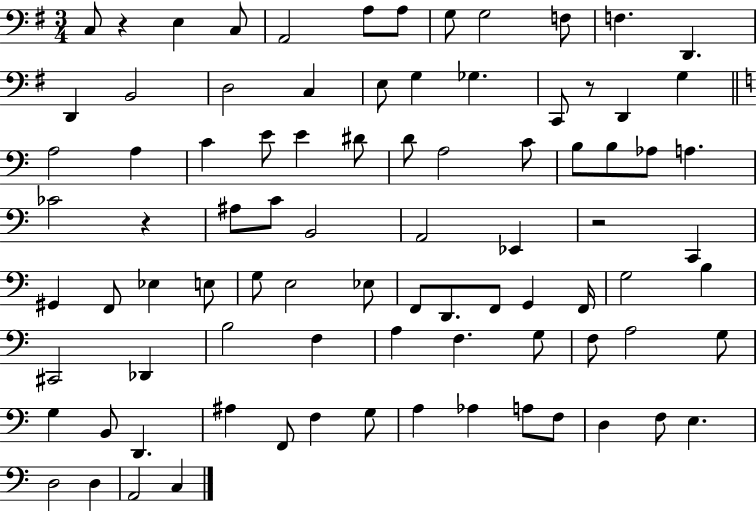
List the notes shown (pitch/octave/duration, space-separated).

C3/e R/q E3/q C3/e A2/h A3/e A3/e G3/e G3/h F3/e F3/q. D2/q. D2/q B2/h D3/h C3/q E3/e G3/q Gb3/q. C2/e R/e D2/q G3/q A3/h A3/q C4/q E4/e E4/q D#4/e D4/e A3/h C4/e B3/e B3/e Ab3/e A3/q. Cb4/h R/q A#3/e C4/e B2/h A2/h Eb2/q R/h C2/q G#2/q F2/e Eb3/q E3/e G3/e E3/h Eb3/e F2/e D2/e. F2/e G2/q F2/s G3/h B3/q C#2/h Db2/q B3/h F3/q A3/q F3/q. G3/e F3/e A3/h G3/e G3/q B2/e D2/q. A#3/q F2/e F3/q G3/e A3/q Ab3/q A3/e F3/e D3/q F3/e E3/q. D3/h D3/q A2/h C3/q